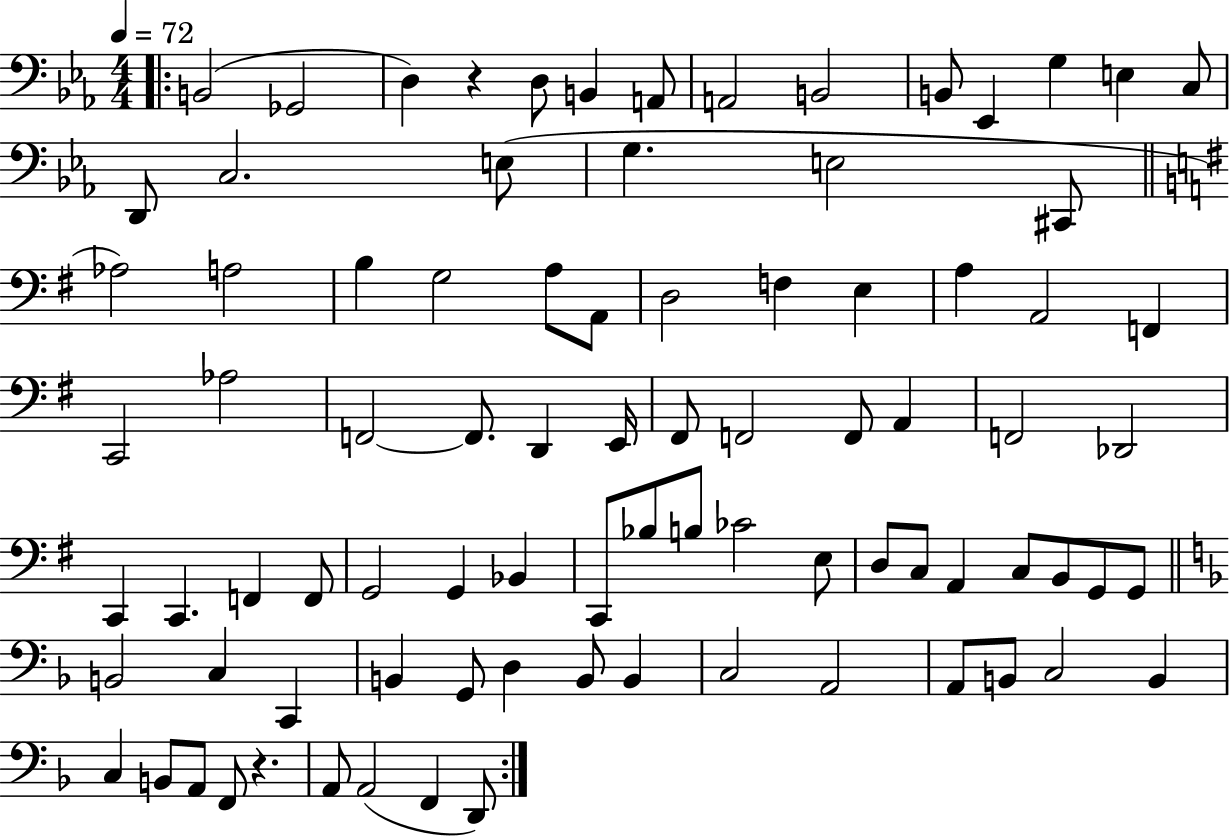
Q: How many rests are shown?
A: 2